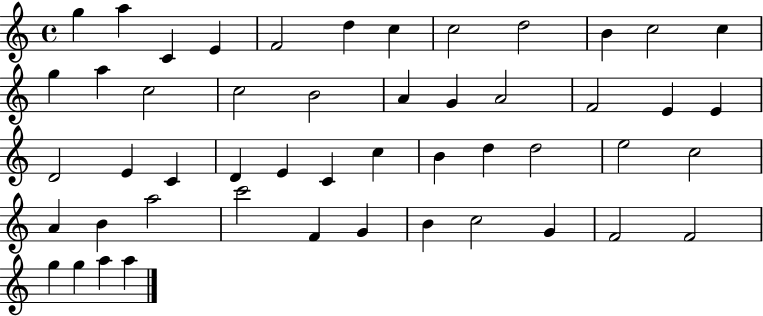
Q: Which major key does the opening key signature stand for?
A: C major